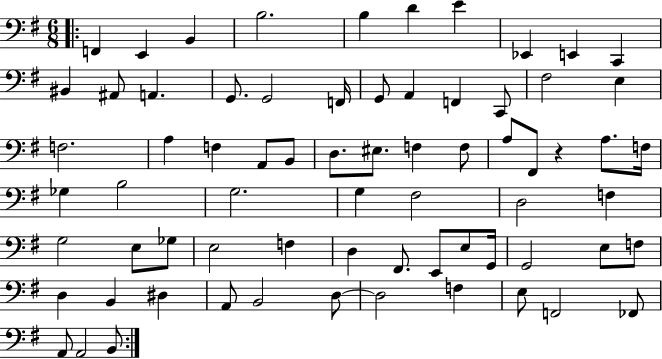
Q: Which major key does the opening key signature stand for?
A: G major